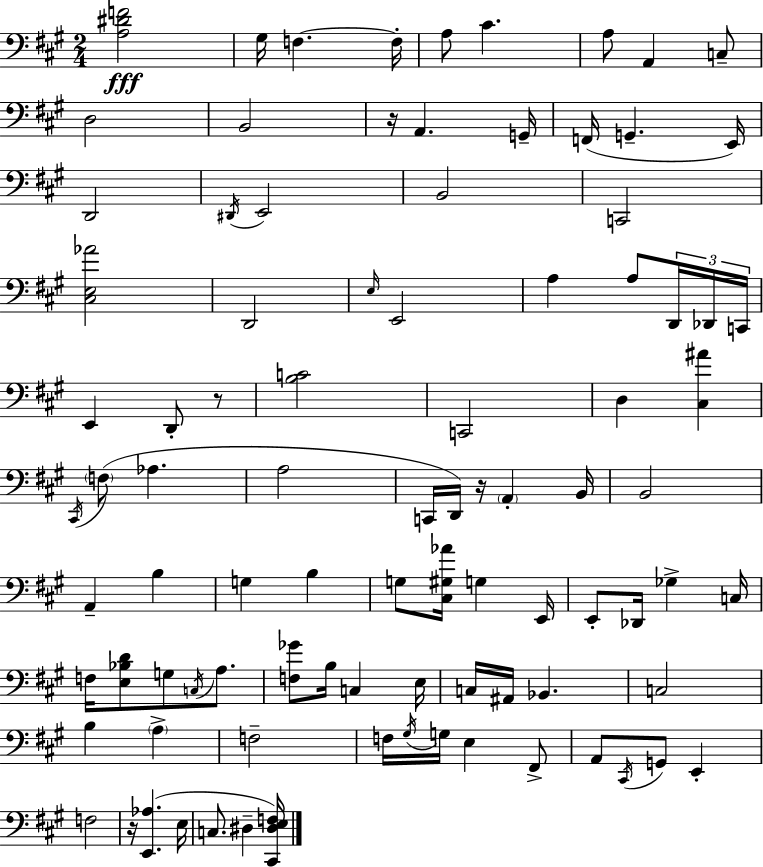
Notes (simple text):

[A3,D#4,F4]/h G#3/s F3/q. F3/s A3/e C#4/q. A3/e A2/q C3/e D3/h B2/h R/s A2/q. G2/s F2/s G2/q. E2/s D2/h {D#2/s} E2/h B2/h C2/h [C#3,E3,Ab4]/h D2/h {E3/s} E2/h A3/q A3/e 3(D2/s Db2/s C2/s) E2/q D2/e R/e [B3,C4]/h C2/h D3/q [C#3,A#4]/q {C#2/s} F3/e Ab3/q. A3/h C2/s D2/s R/s A2/q B2/s B2/h A2/q B3/q G3/q B3/q G3/e [C#3,G#3,Ab4]/s G3/q E2/s E2/e Db2/s Gb3/q C3/s F3/s [E3,Bb3,D4]/e G3/e {C3/s} A3/e. [F3,Gb4]/e B3/s C3/q E3/s C3/s A#2/s Bb2/q. C3/h B3/q A3/q F3/h F3/s {G#3/s} G3/s E3/q F#2/e A2/e {C#2/s} G2/e E2/q F3/h R/s [E2,Ab3]/q. E3/s C3/e. D#3/q [C#2,D#3,E3,F3]/s